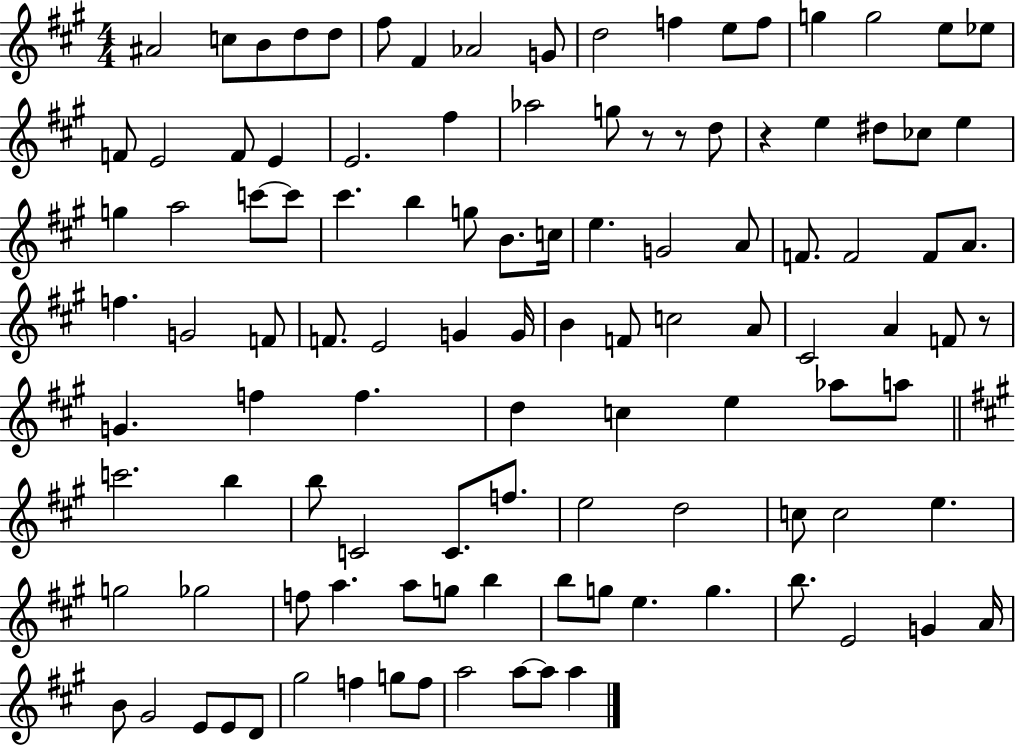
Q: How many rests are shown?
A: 4